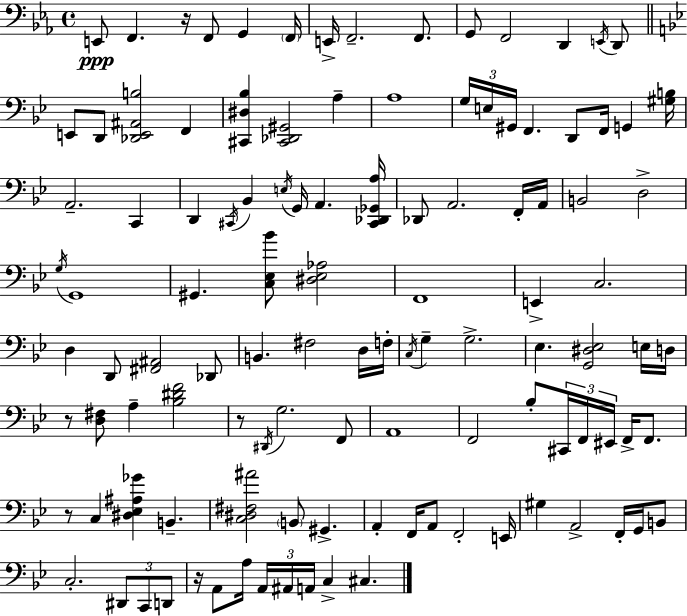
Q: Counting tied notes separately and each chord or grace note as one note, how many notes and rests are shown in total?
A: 113